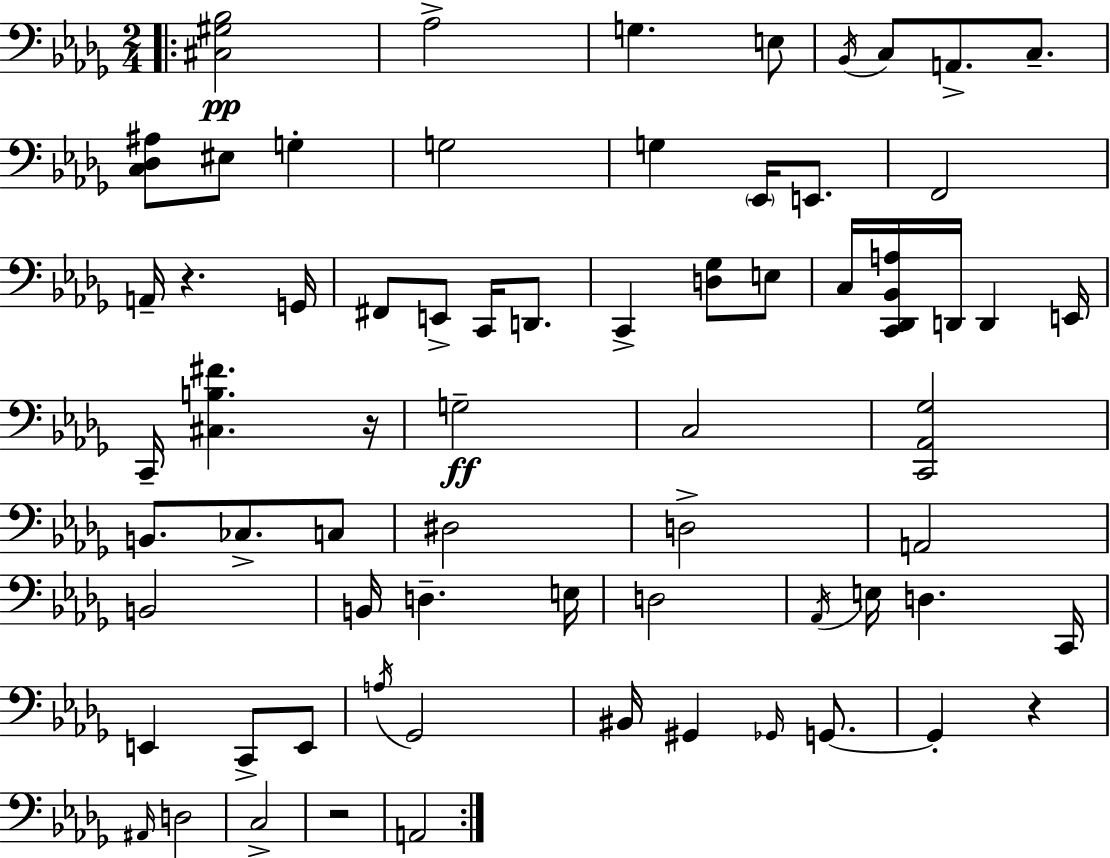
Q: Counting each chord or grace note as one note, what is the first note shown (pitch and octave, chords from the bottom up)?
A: [C#3,G#3,Bb3]